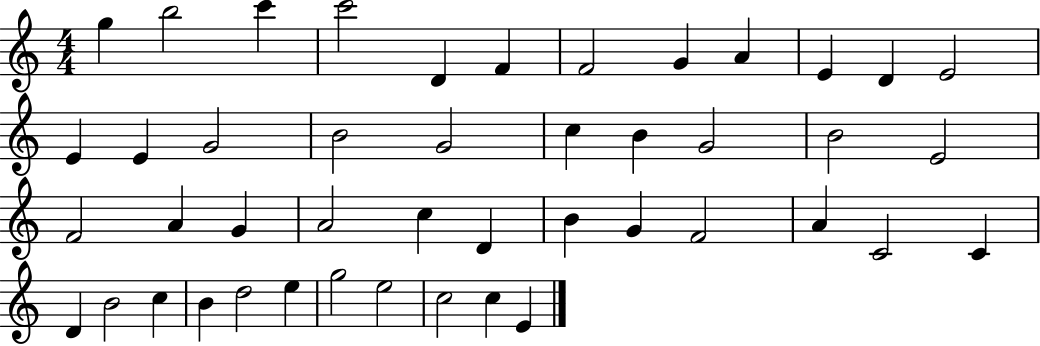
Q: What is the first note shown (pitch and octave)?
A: G5